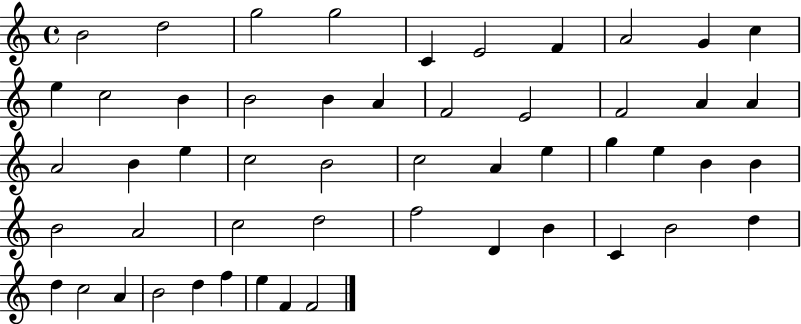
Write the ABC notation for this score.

X:1
T:
M:C
L:1/8
K:C
B4 d4 | g4 g4 | C2 E4 F2 | A4 G2 c2 |
e2 c4 B2 | B4 B2 A2 | F4 E4 | F4 A2 A2 |
A4 B2 e2 | c4 B4 | c4 A2 e2 | g2 e2 B2 B2 |
B4 A4 | c4 d4 | f4 D2 B2 | C2 B4 d2 |
d2 c4 A2 | B4 d2 f2 | e2 F2 F4 |]